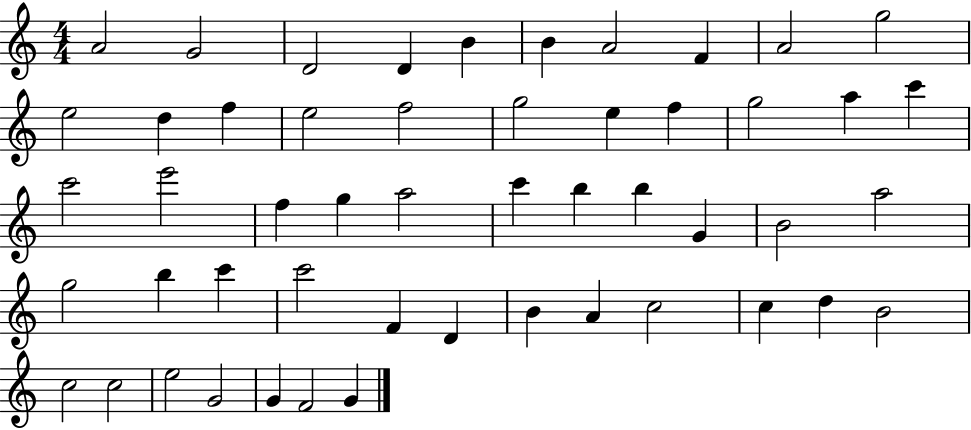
X:1
T:
M:4/4
L:1/8
K:C
A4 G4 | D4 D2 B2 | B2 A4 F2 | A4 g4 |
e4 d2 f2 | e4 f4 | g4 e2 f2 | g4 a2 c'2 |
c'4 e'4 | f2 g2 a4 | c'2 b2 b2 G2 | B4 a4 |
g4 b2 c'2 | c'4 F2 D2 | B2 A2 c4 | c2 d2 B4 |
c4 c4 | e4 G4 | G2 F4 G2 |]